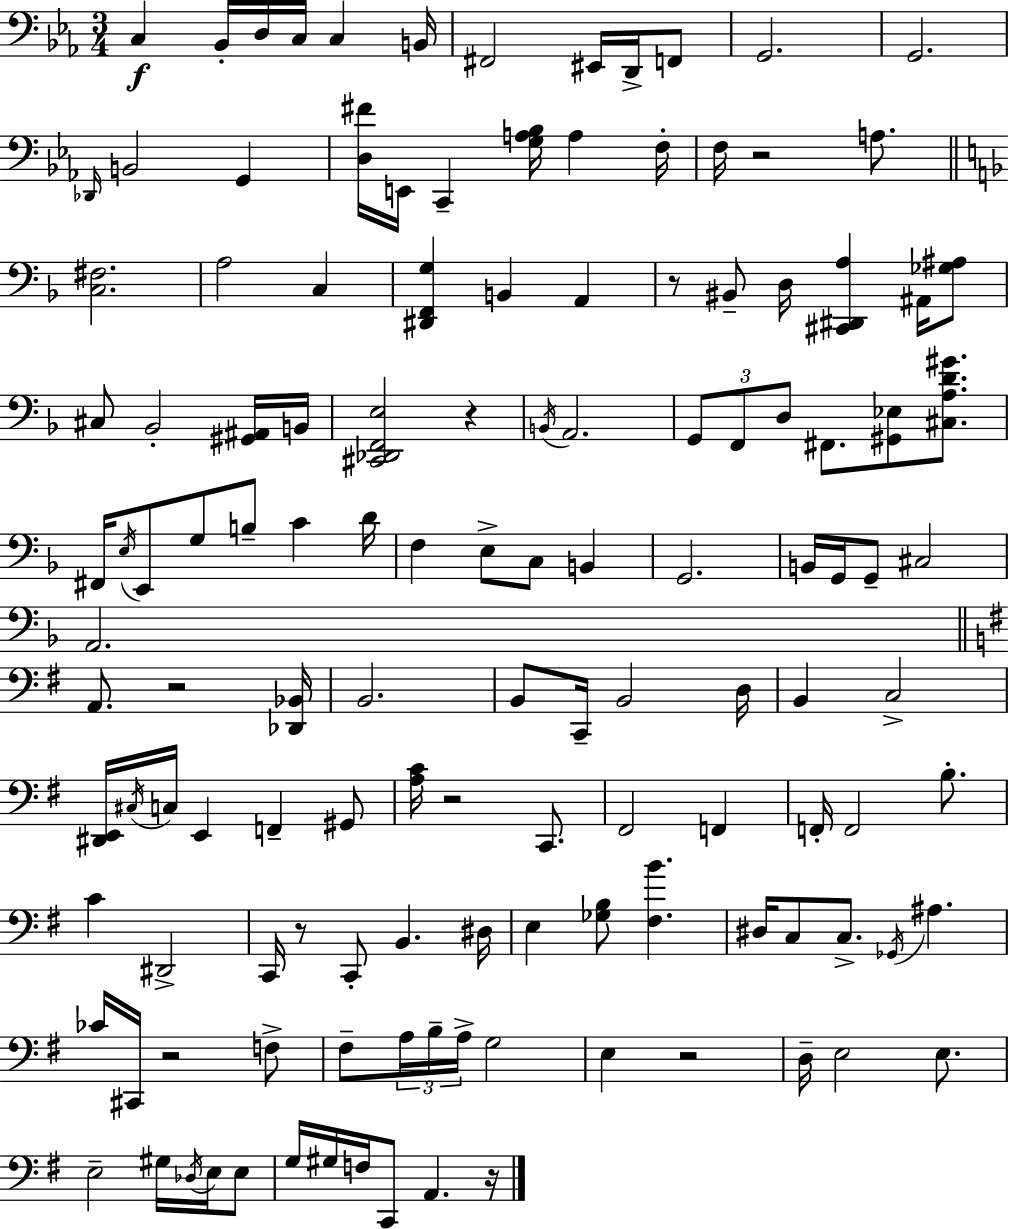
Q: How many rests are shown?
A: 9